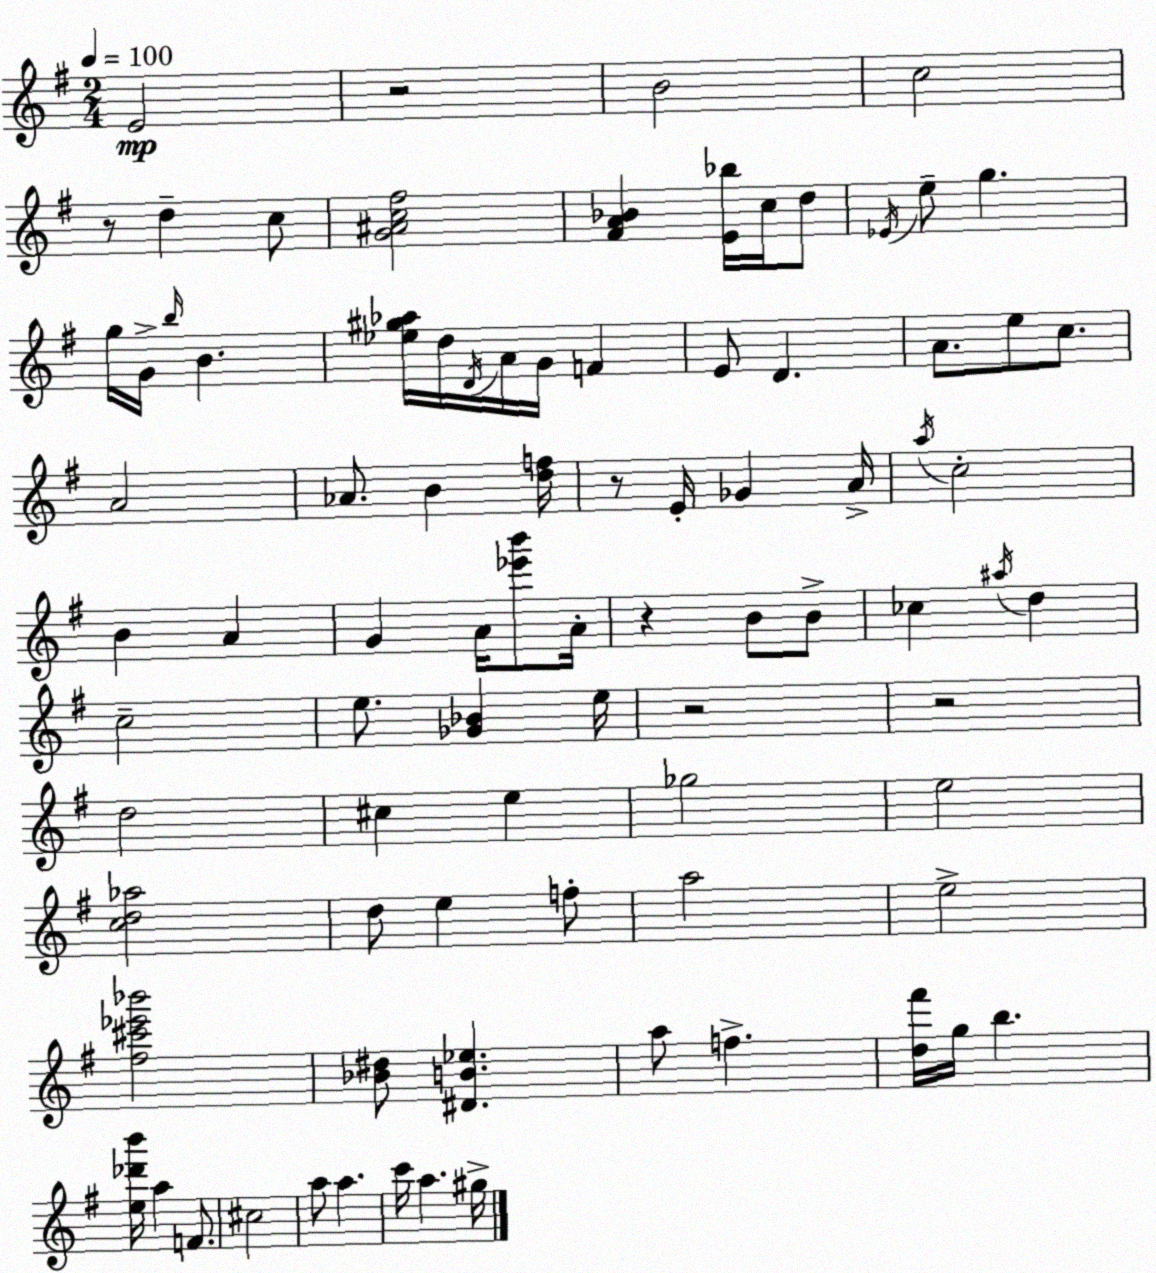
X:1
T:
M:2/4
L:1/8
Q:1/4=100
K:Em
!mp!E4 | z4 | B4 | c4 |
z !tenuto!d2 c | [G^Acf]4 | [FA_B]2 [E_b]/2 c/2 d | {/_E/2} !tenuto!=e g3 |
g/2 !accent!G/2 {b/2} B3 | [_e^g_a]/2 d/2 {/D/2} =A/2 =G/2 =F2 | E D3 | A3/2 e c3/2 |
A4 | _A3/2 B2 [d=f]/2 | z .E/2 _G2 !accent!A/2 | {/a/2} .c4 |
B2 A2 | G2 A/2 [_e'b'] .A/2 | z2 B !accent!B | _c2 {/^a/2} d2 |
!tenuto!c4 | e3/2 [_G_B]2 e/2 | z4 | z4 |
d4 | ^c2 e2 | _g4 | e4 |
[cd_a]4 | d e2 .=f | a4 | !accent!e4 |
[f^c'_e'_b']4 | [_B^d] [^D=B_e]3 | a !accent!=f3 | [df']/2 g/2 b3 |
[e_d'b']/2 a2 =F3/2 | ^c4 | a a3 | c'/2 a3 !accent!^g/2 |]